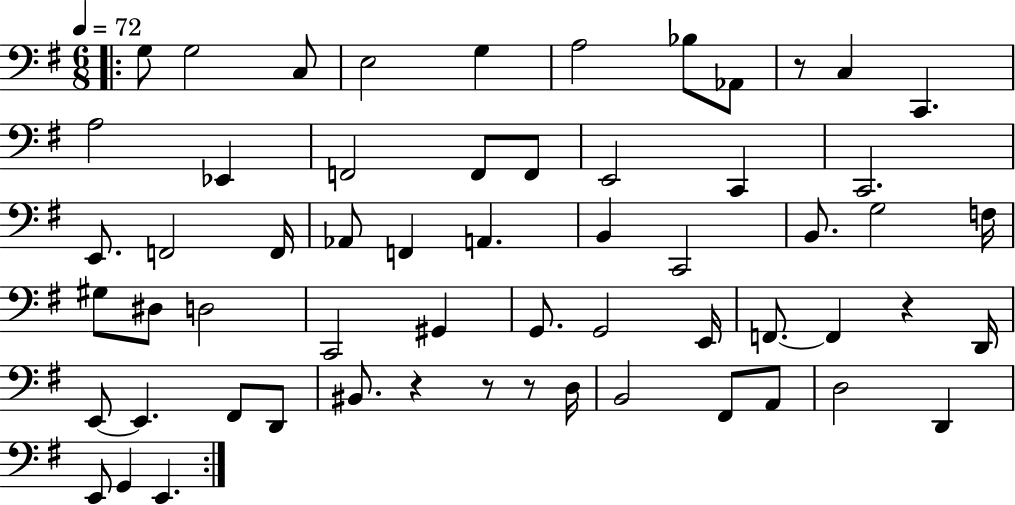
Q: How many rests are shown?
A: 5